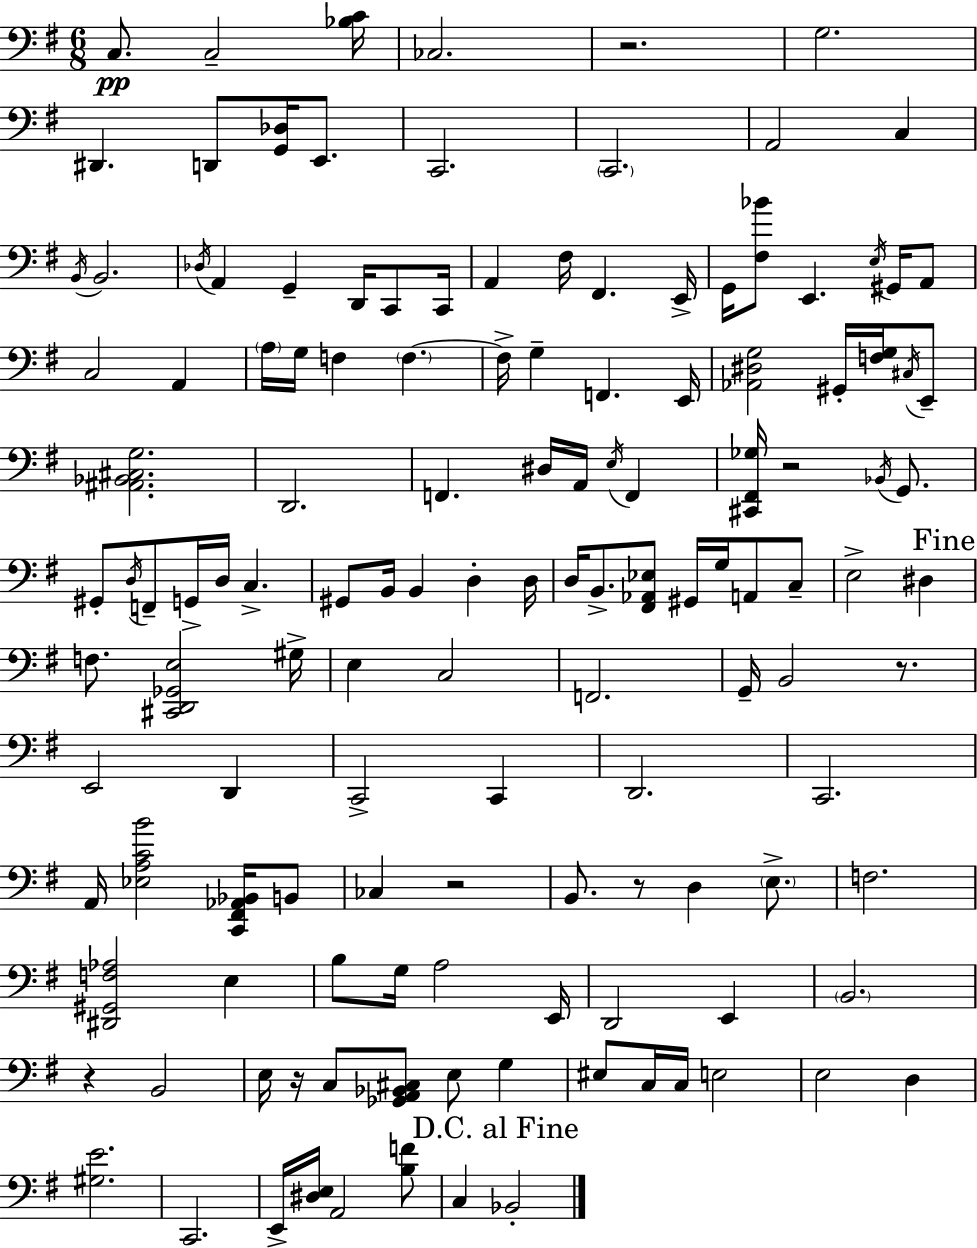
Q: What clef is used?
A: bass